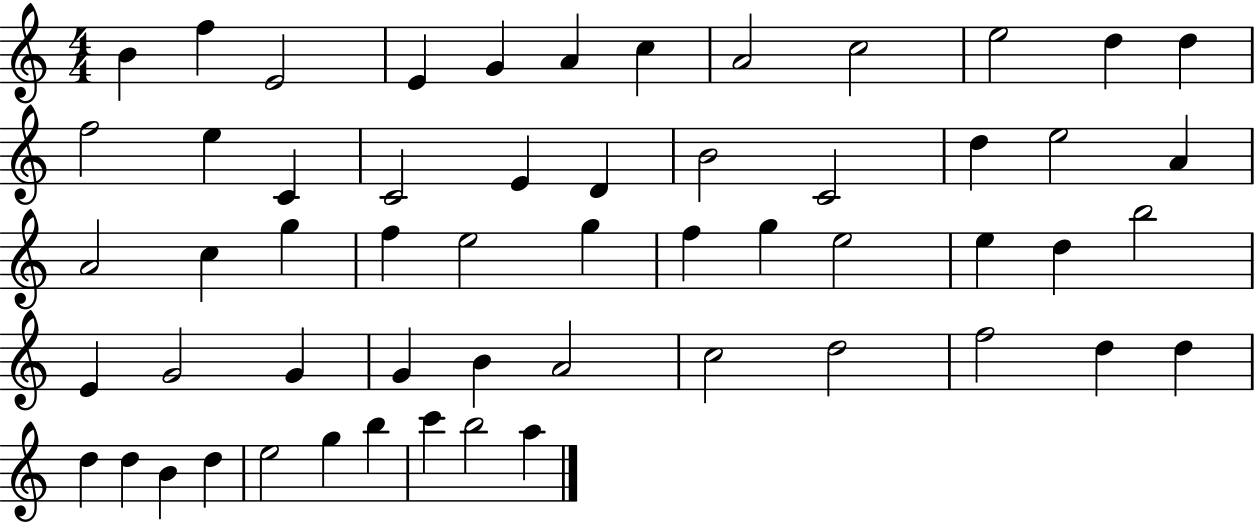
B4/q F5/q E4/h E4/q G4/q A4/q C5/q A4/h C5/h E5/h D5/q D5/q F5/h E5/q C4/q C4/h E4/q D4/q B4/h C4/h D5/q E5/h A4/q A4/h C5/q G5/q F5/q E5/h G5/q F5/q G5/q E5/h E5/q D5/q B5/h E4/q G4/h G4/q G4/q B4/q A4/h C5/h D5/h F5/h D5/q D5/q D5/q D5/q B4/q D5/q E5/h G5/q B5/q C6/q B5/h A5/q